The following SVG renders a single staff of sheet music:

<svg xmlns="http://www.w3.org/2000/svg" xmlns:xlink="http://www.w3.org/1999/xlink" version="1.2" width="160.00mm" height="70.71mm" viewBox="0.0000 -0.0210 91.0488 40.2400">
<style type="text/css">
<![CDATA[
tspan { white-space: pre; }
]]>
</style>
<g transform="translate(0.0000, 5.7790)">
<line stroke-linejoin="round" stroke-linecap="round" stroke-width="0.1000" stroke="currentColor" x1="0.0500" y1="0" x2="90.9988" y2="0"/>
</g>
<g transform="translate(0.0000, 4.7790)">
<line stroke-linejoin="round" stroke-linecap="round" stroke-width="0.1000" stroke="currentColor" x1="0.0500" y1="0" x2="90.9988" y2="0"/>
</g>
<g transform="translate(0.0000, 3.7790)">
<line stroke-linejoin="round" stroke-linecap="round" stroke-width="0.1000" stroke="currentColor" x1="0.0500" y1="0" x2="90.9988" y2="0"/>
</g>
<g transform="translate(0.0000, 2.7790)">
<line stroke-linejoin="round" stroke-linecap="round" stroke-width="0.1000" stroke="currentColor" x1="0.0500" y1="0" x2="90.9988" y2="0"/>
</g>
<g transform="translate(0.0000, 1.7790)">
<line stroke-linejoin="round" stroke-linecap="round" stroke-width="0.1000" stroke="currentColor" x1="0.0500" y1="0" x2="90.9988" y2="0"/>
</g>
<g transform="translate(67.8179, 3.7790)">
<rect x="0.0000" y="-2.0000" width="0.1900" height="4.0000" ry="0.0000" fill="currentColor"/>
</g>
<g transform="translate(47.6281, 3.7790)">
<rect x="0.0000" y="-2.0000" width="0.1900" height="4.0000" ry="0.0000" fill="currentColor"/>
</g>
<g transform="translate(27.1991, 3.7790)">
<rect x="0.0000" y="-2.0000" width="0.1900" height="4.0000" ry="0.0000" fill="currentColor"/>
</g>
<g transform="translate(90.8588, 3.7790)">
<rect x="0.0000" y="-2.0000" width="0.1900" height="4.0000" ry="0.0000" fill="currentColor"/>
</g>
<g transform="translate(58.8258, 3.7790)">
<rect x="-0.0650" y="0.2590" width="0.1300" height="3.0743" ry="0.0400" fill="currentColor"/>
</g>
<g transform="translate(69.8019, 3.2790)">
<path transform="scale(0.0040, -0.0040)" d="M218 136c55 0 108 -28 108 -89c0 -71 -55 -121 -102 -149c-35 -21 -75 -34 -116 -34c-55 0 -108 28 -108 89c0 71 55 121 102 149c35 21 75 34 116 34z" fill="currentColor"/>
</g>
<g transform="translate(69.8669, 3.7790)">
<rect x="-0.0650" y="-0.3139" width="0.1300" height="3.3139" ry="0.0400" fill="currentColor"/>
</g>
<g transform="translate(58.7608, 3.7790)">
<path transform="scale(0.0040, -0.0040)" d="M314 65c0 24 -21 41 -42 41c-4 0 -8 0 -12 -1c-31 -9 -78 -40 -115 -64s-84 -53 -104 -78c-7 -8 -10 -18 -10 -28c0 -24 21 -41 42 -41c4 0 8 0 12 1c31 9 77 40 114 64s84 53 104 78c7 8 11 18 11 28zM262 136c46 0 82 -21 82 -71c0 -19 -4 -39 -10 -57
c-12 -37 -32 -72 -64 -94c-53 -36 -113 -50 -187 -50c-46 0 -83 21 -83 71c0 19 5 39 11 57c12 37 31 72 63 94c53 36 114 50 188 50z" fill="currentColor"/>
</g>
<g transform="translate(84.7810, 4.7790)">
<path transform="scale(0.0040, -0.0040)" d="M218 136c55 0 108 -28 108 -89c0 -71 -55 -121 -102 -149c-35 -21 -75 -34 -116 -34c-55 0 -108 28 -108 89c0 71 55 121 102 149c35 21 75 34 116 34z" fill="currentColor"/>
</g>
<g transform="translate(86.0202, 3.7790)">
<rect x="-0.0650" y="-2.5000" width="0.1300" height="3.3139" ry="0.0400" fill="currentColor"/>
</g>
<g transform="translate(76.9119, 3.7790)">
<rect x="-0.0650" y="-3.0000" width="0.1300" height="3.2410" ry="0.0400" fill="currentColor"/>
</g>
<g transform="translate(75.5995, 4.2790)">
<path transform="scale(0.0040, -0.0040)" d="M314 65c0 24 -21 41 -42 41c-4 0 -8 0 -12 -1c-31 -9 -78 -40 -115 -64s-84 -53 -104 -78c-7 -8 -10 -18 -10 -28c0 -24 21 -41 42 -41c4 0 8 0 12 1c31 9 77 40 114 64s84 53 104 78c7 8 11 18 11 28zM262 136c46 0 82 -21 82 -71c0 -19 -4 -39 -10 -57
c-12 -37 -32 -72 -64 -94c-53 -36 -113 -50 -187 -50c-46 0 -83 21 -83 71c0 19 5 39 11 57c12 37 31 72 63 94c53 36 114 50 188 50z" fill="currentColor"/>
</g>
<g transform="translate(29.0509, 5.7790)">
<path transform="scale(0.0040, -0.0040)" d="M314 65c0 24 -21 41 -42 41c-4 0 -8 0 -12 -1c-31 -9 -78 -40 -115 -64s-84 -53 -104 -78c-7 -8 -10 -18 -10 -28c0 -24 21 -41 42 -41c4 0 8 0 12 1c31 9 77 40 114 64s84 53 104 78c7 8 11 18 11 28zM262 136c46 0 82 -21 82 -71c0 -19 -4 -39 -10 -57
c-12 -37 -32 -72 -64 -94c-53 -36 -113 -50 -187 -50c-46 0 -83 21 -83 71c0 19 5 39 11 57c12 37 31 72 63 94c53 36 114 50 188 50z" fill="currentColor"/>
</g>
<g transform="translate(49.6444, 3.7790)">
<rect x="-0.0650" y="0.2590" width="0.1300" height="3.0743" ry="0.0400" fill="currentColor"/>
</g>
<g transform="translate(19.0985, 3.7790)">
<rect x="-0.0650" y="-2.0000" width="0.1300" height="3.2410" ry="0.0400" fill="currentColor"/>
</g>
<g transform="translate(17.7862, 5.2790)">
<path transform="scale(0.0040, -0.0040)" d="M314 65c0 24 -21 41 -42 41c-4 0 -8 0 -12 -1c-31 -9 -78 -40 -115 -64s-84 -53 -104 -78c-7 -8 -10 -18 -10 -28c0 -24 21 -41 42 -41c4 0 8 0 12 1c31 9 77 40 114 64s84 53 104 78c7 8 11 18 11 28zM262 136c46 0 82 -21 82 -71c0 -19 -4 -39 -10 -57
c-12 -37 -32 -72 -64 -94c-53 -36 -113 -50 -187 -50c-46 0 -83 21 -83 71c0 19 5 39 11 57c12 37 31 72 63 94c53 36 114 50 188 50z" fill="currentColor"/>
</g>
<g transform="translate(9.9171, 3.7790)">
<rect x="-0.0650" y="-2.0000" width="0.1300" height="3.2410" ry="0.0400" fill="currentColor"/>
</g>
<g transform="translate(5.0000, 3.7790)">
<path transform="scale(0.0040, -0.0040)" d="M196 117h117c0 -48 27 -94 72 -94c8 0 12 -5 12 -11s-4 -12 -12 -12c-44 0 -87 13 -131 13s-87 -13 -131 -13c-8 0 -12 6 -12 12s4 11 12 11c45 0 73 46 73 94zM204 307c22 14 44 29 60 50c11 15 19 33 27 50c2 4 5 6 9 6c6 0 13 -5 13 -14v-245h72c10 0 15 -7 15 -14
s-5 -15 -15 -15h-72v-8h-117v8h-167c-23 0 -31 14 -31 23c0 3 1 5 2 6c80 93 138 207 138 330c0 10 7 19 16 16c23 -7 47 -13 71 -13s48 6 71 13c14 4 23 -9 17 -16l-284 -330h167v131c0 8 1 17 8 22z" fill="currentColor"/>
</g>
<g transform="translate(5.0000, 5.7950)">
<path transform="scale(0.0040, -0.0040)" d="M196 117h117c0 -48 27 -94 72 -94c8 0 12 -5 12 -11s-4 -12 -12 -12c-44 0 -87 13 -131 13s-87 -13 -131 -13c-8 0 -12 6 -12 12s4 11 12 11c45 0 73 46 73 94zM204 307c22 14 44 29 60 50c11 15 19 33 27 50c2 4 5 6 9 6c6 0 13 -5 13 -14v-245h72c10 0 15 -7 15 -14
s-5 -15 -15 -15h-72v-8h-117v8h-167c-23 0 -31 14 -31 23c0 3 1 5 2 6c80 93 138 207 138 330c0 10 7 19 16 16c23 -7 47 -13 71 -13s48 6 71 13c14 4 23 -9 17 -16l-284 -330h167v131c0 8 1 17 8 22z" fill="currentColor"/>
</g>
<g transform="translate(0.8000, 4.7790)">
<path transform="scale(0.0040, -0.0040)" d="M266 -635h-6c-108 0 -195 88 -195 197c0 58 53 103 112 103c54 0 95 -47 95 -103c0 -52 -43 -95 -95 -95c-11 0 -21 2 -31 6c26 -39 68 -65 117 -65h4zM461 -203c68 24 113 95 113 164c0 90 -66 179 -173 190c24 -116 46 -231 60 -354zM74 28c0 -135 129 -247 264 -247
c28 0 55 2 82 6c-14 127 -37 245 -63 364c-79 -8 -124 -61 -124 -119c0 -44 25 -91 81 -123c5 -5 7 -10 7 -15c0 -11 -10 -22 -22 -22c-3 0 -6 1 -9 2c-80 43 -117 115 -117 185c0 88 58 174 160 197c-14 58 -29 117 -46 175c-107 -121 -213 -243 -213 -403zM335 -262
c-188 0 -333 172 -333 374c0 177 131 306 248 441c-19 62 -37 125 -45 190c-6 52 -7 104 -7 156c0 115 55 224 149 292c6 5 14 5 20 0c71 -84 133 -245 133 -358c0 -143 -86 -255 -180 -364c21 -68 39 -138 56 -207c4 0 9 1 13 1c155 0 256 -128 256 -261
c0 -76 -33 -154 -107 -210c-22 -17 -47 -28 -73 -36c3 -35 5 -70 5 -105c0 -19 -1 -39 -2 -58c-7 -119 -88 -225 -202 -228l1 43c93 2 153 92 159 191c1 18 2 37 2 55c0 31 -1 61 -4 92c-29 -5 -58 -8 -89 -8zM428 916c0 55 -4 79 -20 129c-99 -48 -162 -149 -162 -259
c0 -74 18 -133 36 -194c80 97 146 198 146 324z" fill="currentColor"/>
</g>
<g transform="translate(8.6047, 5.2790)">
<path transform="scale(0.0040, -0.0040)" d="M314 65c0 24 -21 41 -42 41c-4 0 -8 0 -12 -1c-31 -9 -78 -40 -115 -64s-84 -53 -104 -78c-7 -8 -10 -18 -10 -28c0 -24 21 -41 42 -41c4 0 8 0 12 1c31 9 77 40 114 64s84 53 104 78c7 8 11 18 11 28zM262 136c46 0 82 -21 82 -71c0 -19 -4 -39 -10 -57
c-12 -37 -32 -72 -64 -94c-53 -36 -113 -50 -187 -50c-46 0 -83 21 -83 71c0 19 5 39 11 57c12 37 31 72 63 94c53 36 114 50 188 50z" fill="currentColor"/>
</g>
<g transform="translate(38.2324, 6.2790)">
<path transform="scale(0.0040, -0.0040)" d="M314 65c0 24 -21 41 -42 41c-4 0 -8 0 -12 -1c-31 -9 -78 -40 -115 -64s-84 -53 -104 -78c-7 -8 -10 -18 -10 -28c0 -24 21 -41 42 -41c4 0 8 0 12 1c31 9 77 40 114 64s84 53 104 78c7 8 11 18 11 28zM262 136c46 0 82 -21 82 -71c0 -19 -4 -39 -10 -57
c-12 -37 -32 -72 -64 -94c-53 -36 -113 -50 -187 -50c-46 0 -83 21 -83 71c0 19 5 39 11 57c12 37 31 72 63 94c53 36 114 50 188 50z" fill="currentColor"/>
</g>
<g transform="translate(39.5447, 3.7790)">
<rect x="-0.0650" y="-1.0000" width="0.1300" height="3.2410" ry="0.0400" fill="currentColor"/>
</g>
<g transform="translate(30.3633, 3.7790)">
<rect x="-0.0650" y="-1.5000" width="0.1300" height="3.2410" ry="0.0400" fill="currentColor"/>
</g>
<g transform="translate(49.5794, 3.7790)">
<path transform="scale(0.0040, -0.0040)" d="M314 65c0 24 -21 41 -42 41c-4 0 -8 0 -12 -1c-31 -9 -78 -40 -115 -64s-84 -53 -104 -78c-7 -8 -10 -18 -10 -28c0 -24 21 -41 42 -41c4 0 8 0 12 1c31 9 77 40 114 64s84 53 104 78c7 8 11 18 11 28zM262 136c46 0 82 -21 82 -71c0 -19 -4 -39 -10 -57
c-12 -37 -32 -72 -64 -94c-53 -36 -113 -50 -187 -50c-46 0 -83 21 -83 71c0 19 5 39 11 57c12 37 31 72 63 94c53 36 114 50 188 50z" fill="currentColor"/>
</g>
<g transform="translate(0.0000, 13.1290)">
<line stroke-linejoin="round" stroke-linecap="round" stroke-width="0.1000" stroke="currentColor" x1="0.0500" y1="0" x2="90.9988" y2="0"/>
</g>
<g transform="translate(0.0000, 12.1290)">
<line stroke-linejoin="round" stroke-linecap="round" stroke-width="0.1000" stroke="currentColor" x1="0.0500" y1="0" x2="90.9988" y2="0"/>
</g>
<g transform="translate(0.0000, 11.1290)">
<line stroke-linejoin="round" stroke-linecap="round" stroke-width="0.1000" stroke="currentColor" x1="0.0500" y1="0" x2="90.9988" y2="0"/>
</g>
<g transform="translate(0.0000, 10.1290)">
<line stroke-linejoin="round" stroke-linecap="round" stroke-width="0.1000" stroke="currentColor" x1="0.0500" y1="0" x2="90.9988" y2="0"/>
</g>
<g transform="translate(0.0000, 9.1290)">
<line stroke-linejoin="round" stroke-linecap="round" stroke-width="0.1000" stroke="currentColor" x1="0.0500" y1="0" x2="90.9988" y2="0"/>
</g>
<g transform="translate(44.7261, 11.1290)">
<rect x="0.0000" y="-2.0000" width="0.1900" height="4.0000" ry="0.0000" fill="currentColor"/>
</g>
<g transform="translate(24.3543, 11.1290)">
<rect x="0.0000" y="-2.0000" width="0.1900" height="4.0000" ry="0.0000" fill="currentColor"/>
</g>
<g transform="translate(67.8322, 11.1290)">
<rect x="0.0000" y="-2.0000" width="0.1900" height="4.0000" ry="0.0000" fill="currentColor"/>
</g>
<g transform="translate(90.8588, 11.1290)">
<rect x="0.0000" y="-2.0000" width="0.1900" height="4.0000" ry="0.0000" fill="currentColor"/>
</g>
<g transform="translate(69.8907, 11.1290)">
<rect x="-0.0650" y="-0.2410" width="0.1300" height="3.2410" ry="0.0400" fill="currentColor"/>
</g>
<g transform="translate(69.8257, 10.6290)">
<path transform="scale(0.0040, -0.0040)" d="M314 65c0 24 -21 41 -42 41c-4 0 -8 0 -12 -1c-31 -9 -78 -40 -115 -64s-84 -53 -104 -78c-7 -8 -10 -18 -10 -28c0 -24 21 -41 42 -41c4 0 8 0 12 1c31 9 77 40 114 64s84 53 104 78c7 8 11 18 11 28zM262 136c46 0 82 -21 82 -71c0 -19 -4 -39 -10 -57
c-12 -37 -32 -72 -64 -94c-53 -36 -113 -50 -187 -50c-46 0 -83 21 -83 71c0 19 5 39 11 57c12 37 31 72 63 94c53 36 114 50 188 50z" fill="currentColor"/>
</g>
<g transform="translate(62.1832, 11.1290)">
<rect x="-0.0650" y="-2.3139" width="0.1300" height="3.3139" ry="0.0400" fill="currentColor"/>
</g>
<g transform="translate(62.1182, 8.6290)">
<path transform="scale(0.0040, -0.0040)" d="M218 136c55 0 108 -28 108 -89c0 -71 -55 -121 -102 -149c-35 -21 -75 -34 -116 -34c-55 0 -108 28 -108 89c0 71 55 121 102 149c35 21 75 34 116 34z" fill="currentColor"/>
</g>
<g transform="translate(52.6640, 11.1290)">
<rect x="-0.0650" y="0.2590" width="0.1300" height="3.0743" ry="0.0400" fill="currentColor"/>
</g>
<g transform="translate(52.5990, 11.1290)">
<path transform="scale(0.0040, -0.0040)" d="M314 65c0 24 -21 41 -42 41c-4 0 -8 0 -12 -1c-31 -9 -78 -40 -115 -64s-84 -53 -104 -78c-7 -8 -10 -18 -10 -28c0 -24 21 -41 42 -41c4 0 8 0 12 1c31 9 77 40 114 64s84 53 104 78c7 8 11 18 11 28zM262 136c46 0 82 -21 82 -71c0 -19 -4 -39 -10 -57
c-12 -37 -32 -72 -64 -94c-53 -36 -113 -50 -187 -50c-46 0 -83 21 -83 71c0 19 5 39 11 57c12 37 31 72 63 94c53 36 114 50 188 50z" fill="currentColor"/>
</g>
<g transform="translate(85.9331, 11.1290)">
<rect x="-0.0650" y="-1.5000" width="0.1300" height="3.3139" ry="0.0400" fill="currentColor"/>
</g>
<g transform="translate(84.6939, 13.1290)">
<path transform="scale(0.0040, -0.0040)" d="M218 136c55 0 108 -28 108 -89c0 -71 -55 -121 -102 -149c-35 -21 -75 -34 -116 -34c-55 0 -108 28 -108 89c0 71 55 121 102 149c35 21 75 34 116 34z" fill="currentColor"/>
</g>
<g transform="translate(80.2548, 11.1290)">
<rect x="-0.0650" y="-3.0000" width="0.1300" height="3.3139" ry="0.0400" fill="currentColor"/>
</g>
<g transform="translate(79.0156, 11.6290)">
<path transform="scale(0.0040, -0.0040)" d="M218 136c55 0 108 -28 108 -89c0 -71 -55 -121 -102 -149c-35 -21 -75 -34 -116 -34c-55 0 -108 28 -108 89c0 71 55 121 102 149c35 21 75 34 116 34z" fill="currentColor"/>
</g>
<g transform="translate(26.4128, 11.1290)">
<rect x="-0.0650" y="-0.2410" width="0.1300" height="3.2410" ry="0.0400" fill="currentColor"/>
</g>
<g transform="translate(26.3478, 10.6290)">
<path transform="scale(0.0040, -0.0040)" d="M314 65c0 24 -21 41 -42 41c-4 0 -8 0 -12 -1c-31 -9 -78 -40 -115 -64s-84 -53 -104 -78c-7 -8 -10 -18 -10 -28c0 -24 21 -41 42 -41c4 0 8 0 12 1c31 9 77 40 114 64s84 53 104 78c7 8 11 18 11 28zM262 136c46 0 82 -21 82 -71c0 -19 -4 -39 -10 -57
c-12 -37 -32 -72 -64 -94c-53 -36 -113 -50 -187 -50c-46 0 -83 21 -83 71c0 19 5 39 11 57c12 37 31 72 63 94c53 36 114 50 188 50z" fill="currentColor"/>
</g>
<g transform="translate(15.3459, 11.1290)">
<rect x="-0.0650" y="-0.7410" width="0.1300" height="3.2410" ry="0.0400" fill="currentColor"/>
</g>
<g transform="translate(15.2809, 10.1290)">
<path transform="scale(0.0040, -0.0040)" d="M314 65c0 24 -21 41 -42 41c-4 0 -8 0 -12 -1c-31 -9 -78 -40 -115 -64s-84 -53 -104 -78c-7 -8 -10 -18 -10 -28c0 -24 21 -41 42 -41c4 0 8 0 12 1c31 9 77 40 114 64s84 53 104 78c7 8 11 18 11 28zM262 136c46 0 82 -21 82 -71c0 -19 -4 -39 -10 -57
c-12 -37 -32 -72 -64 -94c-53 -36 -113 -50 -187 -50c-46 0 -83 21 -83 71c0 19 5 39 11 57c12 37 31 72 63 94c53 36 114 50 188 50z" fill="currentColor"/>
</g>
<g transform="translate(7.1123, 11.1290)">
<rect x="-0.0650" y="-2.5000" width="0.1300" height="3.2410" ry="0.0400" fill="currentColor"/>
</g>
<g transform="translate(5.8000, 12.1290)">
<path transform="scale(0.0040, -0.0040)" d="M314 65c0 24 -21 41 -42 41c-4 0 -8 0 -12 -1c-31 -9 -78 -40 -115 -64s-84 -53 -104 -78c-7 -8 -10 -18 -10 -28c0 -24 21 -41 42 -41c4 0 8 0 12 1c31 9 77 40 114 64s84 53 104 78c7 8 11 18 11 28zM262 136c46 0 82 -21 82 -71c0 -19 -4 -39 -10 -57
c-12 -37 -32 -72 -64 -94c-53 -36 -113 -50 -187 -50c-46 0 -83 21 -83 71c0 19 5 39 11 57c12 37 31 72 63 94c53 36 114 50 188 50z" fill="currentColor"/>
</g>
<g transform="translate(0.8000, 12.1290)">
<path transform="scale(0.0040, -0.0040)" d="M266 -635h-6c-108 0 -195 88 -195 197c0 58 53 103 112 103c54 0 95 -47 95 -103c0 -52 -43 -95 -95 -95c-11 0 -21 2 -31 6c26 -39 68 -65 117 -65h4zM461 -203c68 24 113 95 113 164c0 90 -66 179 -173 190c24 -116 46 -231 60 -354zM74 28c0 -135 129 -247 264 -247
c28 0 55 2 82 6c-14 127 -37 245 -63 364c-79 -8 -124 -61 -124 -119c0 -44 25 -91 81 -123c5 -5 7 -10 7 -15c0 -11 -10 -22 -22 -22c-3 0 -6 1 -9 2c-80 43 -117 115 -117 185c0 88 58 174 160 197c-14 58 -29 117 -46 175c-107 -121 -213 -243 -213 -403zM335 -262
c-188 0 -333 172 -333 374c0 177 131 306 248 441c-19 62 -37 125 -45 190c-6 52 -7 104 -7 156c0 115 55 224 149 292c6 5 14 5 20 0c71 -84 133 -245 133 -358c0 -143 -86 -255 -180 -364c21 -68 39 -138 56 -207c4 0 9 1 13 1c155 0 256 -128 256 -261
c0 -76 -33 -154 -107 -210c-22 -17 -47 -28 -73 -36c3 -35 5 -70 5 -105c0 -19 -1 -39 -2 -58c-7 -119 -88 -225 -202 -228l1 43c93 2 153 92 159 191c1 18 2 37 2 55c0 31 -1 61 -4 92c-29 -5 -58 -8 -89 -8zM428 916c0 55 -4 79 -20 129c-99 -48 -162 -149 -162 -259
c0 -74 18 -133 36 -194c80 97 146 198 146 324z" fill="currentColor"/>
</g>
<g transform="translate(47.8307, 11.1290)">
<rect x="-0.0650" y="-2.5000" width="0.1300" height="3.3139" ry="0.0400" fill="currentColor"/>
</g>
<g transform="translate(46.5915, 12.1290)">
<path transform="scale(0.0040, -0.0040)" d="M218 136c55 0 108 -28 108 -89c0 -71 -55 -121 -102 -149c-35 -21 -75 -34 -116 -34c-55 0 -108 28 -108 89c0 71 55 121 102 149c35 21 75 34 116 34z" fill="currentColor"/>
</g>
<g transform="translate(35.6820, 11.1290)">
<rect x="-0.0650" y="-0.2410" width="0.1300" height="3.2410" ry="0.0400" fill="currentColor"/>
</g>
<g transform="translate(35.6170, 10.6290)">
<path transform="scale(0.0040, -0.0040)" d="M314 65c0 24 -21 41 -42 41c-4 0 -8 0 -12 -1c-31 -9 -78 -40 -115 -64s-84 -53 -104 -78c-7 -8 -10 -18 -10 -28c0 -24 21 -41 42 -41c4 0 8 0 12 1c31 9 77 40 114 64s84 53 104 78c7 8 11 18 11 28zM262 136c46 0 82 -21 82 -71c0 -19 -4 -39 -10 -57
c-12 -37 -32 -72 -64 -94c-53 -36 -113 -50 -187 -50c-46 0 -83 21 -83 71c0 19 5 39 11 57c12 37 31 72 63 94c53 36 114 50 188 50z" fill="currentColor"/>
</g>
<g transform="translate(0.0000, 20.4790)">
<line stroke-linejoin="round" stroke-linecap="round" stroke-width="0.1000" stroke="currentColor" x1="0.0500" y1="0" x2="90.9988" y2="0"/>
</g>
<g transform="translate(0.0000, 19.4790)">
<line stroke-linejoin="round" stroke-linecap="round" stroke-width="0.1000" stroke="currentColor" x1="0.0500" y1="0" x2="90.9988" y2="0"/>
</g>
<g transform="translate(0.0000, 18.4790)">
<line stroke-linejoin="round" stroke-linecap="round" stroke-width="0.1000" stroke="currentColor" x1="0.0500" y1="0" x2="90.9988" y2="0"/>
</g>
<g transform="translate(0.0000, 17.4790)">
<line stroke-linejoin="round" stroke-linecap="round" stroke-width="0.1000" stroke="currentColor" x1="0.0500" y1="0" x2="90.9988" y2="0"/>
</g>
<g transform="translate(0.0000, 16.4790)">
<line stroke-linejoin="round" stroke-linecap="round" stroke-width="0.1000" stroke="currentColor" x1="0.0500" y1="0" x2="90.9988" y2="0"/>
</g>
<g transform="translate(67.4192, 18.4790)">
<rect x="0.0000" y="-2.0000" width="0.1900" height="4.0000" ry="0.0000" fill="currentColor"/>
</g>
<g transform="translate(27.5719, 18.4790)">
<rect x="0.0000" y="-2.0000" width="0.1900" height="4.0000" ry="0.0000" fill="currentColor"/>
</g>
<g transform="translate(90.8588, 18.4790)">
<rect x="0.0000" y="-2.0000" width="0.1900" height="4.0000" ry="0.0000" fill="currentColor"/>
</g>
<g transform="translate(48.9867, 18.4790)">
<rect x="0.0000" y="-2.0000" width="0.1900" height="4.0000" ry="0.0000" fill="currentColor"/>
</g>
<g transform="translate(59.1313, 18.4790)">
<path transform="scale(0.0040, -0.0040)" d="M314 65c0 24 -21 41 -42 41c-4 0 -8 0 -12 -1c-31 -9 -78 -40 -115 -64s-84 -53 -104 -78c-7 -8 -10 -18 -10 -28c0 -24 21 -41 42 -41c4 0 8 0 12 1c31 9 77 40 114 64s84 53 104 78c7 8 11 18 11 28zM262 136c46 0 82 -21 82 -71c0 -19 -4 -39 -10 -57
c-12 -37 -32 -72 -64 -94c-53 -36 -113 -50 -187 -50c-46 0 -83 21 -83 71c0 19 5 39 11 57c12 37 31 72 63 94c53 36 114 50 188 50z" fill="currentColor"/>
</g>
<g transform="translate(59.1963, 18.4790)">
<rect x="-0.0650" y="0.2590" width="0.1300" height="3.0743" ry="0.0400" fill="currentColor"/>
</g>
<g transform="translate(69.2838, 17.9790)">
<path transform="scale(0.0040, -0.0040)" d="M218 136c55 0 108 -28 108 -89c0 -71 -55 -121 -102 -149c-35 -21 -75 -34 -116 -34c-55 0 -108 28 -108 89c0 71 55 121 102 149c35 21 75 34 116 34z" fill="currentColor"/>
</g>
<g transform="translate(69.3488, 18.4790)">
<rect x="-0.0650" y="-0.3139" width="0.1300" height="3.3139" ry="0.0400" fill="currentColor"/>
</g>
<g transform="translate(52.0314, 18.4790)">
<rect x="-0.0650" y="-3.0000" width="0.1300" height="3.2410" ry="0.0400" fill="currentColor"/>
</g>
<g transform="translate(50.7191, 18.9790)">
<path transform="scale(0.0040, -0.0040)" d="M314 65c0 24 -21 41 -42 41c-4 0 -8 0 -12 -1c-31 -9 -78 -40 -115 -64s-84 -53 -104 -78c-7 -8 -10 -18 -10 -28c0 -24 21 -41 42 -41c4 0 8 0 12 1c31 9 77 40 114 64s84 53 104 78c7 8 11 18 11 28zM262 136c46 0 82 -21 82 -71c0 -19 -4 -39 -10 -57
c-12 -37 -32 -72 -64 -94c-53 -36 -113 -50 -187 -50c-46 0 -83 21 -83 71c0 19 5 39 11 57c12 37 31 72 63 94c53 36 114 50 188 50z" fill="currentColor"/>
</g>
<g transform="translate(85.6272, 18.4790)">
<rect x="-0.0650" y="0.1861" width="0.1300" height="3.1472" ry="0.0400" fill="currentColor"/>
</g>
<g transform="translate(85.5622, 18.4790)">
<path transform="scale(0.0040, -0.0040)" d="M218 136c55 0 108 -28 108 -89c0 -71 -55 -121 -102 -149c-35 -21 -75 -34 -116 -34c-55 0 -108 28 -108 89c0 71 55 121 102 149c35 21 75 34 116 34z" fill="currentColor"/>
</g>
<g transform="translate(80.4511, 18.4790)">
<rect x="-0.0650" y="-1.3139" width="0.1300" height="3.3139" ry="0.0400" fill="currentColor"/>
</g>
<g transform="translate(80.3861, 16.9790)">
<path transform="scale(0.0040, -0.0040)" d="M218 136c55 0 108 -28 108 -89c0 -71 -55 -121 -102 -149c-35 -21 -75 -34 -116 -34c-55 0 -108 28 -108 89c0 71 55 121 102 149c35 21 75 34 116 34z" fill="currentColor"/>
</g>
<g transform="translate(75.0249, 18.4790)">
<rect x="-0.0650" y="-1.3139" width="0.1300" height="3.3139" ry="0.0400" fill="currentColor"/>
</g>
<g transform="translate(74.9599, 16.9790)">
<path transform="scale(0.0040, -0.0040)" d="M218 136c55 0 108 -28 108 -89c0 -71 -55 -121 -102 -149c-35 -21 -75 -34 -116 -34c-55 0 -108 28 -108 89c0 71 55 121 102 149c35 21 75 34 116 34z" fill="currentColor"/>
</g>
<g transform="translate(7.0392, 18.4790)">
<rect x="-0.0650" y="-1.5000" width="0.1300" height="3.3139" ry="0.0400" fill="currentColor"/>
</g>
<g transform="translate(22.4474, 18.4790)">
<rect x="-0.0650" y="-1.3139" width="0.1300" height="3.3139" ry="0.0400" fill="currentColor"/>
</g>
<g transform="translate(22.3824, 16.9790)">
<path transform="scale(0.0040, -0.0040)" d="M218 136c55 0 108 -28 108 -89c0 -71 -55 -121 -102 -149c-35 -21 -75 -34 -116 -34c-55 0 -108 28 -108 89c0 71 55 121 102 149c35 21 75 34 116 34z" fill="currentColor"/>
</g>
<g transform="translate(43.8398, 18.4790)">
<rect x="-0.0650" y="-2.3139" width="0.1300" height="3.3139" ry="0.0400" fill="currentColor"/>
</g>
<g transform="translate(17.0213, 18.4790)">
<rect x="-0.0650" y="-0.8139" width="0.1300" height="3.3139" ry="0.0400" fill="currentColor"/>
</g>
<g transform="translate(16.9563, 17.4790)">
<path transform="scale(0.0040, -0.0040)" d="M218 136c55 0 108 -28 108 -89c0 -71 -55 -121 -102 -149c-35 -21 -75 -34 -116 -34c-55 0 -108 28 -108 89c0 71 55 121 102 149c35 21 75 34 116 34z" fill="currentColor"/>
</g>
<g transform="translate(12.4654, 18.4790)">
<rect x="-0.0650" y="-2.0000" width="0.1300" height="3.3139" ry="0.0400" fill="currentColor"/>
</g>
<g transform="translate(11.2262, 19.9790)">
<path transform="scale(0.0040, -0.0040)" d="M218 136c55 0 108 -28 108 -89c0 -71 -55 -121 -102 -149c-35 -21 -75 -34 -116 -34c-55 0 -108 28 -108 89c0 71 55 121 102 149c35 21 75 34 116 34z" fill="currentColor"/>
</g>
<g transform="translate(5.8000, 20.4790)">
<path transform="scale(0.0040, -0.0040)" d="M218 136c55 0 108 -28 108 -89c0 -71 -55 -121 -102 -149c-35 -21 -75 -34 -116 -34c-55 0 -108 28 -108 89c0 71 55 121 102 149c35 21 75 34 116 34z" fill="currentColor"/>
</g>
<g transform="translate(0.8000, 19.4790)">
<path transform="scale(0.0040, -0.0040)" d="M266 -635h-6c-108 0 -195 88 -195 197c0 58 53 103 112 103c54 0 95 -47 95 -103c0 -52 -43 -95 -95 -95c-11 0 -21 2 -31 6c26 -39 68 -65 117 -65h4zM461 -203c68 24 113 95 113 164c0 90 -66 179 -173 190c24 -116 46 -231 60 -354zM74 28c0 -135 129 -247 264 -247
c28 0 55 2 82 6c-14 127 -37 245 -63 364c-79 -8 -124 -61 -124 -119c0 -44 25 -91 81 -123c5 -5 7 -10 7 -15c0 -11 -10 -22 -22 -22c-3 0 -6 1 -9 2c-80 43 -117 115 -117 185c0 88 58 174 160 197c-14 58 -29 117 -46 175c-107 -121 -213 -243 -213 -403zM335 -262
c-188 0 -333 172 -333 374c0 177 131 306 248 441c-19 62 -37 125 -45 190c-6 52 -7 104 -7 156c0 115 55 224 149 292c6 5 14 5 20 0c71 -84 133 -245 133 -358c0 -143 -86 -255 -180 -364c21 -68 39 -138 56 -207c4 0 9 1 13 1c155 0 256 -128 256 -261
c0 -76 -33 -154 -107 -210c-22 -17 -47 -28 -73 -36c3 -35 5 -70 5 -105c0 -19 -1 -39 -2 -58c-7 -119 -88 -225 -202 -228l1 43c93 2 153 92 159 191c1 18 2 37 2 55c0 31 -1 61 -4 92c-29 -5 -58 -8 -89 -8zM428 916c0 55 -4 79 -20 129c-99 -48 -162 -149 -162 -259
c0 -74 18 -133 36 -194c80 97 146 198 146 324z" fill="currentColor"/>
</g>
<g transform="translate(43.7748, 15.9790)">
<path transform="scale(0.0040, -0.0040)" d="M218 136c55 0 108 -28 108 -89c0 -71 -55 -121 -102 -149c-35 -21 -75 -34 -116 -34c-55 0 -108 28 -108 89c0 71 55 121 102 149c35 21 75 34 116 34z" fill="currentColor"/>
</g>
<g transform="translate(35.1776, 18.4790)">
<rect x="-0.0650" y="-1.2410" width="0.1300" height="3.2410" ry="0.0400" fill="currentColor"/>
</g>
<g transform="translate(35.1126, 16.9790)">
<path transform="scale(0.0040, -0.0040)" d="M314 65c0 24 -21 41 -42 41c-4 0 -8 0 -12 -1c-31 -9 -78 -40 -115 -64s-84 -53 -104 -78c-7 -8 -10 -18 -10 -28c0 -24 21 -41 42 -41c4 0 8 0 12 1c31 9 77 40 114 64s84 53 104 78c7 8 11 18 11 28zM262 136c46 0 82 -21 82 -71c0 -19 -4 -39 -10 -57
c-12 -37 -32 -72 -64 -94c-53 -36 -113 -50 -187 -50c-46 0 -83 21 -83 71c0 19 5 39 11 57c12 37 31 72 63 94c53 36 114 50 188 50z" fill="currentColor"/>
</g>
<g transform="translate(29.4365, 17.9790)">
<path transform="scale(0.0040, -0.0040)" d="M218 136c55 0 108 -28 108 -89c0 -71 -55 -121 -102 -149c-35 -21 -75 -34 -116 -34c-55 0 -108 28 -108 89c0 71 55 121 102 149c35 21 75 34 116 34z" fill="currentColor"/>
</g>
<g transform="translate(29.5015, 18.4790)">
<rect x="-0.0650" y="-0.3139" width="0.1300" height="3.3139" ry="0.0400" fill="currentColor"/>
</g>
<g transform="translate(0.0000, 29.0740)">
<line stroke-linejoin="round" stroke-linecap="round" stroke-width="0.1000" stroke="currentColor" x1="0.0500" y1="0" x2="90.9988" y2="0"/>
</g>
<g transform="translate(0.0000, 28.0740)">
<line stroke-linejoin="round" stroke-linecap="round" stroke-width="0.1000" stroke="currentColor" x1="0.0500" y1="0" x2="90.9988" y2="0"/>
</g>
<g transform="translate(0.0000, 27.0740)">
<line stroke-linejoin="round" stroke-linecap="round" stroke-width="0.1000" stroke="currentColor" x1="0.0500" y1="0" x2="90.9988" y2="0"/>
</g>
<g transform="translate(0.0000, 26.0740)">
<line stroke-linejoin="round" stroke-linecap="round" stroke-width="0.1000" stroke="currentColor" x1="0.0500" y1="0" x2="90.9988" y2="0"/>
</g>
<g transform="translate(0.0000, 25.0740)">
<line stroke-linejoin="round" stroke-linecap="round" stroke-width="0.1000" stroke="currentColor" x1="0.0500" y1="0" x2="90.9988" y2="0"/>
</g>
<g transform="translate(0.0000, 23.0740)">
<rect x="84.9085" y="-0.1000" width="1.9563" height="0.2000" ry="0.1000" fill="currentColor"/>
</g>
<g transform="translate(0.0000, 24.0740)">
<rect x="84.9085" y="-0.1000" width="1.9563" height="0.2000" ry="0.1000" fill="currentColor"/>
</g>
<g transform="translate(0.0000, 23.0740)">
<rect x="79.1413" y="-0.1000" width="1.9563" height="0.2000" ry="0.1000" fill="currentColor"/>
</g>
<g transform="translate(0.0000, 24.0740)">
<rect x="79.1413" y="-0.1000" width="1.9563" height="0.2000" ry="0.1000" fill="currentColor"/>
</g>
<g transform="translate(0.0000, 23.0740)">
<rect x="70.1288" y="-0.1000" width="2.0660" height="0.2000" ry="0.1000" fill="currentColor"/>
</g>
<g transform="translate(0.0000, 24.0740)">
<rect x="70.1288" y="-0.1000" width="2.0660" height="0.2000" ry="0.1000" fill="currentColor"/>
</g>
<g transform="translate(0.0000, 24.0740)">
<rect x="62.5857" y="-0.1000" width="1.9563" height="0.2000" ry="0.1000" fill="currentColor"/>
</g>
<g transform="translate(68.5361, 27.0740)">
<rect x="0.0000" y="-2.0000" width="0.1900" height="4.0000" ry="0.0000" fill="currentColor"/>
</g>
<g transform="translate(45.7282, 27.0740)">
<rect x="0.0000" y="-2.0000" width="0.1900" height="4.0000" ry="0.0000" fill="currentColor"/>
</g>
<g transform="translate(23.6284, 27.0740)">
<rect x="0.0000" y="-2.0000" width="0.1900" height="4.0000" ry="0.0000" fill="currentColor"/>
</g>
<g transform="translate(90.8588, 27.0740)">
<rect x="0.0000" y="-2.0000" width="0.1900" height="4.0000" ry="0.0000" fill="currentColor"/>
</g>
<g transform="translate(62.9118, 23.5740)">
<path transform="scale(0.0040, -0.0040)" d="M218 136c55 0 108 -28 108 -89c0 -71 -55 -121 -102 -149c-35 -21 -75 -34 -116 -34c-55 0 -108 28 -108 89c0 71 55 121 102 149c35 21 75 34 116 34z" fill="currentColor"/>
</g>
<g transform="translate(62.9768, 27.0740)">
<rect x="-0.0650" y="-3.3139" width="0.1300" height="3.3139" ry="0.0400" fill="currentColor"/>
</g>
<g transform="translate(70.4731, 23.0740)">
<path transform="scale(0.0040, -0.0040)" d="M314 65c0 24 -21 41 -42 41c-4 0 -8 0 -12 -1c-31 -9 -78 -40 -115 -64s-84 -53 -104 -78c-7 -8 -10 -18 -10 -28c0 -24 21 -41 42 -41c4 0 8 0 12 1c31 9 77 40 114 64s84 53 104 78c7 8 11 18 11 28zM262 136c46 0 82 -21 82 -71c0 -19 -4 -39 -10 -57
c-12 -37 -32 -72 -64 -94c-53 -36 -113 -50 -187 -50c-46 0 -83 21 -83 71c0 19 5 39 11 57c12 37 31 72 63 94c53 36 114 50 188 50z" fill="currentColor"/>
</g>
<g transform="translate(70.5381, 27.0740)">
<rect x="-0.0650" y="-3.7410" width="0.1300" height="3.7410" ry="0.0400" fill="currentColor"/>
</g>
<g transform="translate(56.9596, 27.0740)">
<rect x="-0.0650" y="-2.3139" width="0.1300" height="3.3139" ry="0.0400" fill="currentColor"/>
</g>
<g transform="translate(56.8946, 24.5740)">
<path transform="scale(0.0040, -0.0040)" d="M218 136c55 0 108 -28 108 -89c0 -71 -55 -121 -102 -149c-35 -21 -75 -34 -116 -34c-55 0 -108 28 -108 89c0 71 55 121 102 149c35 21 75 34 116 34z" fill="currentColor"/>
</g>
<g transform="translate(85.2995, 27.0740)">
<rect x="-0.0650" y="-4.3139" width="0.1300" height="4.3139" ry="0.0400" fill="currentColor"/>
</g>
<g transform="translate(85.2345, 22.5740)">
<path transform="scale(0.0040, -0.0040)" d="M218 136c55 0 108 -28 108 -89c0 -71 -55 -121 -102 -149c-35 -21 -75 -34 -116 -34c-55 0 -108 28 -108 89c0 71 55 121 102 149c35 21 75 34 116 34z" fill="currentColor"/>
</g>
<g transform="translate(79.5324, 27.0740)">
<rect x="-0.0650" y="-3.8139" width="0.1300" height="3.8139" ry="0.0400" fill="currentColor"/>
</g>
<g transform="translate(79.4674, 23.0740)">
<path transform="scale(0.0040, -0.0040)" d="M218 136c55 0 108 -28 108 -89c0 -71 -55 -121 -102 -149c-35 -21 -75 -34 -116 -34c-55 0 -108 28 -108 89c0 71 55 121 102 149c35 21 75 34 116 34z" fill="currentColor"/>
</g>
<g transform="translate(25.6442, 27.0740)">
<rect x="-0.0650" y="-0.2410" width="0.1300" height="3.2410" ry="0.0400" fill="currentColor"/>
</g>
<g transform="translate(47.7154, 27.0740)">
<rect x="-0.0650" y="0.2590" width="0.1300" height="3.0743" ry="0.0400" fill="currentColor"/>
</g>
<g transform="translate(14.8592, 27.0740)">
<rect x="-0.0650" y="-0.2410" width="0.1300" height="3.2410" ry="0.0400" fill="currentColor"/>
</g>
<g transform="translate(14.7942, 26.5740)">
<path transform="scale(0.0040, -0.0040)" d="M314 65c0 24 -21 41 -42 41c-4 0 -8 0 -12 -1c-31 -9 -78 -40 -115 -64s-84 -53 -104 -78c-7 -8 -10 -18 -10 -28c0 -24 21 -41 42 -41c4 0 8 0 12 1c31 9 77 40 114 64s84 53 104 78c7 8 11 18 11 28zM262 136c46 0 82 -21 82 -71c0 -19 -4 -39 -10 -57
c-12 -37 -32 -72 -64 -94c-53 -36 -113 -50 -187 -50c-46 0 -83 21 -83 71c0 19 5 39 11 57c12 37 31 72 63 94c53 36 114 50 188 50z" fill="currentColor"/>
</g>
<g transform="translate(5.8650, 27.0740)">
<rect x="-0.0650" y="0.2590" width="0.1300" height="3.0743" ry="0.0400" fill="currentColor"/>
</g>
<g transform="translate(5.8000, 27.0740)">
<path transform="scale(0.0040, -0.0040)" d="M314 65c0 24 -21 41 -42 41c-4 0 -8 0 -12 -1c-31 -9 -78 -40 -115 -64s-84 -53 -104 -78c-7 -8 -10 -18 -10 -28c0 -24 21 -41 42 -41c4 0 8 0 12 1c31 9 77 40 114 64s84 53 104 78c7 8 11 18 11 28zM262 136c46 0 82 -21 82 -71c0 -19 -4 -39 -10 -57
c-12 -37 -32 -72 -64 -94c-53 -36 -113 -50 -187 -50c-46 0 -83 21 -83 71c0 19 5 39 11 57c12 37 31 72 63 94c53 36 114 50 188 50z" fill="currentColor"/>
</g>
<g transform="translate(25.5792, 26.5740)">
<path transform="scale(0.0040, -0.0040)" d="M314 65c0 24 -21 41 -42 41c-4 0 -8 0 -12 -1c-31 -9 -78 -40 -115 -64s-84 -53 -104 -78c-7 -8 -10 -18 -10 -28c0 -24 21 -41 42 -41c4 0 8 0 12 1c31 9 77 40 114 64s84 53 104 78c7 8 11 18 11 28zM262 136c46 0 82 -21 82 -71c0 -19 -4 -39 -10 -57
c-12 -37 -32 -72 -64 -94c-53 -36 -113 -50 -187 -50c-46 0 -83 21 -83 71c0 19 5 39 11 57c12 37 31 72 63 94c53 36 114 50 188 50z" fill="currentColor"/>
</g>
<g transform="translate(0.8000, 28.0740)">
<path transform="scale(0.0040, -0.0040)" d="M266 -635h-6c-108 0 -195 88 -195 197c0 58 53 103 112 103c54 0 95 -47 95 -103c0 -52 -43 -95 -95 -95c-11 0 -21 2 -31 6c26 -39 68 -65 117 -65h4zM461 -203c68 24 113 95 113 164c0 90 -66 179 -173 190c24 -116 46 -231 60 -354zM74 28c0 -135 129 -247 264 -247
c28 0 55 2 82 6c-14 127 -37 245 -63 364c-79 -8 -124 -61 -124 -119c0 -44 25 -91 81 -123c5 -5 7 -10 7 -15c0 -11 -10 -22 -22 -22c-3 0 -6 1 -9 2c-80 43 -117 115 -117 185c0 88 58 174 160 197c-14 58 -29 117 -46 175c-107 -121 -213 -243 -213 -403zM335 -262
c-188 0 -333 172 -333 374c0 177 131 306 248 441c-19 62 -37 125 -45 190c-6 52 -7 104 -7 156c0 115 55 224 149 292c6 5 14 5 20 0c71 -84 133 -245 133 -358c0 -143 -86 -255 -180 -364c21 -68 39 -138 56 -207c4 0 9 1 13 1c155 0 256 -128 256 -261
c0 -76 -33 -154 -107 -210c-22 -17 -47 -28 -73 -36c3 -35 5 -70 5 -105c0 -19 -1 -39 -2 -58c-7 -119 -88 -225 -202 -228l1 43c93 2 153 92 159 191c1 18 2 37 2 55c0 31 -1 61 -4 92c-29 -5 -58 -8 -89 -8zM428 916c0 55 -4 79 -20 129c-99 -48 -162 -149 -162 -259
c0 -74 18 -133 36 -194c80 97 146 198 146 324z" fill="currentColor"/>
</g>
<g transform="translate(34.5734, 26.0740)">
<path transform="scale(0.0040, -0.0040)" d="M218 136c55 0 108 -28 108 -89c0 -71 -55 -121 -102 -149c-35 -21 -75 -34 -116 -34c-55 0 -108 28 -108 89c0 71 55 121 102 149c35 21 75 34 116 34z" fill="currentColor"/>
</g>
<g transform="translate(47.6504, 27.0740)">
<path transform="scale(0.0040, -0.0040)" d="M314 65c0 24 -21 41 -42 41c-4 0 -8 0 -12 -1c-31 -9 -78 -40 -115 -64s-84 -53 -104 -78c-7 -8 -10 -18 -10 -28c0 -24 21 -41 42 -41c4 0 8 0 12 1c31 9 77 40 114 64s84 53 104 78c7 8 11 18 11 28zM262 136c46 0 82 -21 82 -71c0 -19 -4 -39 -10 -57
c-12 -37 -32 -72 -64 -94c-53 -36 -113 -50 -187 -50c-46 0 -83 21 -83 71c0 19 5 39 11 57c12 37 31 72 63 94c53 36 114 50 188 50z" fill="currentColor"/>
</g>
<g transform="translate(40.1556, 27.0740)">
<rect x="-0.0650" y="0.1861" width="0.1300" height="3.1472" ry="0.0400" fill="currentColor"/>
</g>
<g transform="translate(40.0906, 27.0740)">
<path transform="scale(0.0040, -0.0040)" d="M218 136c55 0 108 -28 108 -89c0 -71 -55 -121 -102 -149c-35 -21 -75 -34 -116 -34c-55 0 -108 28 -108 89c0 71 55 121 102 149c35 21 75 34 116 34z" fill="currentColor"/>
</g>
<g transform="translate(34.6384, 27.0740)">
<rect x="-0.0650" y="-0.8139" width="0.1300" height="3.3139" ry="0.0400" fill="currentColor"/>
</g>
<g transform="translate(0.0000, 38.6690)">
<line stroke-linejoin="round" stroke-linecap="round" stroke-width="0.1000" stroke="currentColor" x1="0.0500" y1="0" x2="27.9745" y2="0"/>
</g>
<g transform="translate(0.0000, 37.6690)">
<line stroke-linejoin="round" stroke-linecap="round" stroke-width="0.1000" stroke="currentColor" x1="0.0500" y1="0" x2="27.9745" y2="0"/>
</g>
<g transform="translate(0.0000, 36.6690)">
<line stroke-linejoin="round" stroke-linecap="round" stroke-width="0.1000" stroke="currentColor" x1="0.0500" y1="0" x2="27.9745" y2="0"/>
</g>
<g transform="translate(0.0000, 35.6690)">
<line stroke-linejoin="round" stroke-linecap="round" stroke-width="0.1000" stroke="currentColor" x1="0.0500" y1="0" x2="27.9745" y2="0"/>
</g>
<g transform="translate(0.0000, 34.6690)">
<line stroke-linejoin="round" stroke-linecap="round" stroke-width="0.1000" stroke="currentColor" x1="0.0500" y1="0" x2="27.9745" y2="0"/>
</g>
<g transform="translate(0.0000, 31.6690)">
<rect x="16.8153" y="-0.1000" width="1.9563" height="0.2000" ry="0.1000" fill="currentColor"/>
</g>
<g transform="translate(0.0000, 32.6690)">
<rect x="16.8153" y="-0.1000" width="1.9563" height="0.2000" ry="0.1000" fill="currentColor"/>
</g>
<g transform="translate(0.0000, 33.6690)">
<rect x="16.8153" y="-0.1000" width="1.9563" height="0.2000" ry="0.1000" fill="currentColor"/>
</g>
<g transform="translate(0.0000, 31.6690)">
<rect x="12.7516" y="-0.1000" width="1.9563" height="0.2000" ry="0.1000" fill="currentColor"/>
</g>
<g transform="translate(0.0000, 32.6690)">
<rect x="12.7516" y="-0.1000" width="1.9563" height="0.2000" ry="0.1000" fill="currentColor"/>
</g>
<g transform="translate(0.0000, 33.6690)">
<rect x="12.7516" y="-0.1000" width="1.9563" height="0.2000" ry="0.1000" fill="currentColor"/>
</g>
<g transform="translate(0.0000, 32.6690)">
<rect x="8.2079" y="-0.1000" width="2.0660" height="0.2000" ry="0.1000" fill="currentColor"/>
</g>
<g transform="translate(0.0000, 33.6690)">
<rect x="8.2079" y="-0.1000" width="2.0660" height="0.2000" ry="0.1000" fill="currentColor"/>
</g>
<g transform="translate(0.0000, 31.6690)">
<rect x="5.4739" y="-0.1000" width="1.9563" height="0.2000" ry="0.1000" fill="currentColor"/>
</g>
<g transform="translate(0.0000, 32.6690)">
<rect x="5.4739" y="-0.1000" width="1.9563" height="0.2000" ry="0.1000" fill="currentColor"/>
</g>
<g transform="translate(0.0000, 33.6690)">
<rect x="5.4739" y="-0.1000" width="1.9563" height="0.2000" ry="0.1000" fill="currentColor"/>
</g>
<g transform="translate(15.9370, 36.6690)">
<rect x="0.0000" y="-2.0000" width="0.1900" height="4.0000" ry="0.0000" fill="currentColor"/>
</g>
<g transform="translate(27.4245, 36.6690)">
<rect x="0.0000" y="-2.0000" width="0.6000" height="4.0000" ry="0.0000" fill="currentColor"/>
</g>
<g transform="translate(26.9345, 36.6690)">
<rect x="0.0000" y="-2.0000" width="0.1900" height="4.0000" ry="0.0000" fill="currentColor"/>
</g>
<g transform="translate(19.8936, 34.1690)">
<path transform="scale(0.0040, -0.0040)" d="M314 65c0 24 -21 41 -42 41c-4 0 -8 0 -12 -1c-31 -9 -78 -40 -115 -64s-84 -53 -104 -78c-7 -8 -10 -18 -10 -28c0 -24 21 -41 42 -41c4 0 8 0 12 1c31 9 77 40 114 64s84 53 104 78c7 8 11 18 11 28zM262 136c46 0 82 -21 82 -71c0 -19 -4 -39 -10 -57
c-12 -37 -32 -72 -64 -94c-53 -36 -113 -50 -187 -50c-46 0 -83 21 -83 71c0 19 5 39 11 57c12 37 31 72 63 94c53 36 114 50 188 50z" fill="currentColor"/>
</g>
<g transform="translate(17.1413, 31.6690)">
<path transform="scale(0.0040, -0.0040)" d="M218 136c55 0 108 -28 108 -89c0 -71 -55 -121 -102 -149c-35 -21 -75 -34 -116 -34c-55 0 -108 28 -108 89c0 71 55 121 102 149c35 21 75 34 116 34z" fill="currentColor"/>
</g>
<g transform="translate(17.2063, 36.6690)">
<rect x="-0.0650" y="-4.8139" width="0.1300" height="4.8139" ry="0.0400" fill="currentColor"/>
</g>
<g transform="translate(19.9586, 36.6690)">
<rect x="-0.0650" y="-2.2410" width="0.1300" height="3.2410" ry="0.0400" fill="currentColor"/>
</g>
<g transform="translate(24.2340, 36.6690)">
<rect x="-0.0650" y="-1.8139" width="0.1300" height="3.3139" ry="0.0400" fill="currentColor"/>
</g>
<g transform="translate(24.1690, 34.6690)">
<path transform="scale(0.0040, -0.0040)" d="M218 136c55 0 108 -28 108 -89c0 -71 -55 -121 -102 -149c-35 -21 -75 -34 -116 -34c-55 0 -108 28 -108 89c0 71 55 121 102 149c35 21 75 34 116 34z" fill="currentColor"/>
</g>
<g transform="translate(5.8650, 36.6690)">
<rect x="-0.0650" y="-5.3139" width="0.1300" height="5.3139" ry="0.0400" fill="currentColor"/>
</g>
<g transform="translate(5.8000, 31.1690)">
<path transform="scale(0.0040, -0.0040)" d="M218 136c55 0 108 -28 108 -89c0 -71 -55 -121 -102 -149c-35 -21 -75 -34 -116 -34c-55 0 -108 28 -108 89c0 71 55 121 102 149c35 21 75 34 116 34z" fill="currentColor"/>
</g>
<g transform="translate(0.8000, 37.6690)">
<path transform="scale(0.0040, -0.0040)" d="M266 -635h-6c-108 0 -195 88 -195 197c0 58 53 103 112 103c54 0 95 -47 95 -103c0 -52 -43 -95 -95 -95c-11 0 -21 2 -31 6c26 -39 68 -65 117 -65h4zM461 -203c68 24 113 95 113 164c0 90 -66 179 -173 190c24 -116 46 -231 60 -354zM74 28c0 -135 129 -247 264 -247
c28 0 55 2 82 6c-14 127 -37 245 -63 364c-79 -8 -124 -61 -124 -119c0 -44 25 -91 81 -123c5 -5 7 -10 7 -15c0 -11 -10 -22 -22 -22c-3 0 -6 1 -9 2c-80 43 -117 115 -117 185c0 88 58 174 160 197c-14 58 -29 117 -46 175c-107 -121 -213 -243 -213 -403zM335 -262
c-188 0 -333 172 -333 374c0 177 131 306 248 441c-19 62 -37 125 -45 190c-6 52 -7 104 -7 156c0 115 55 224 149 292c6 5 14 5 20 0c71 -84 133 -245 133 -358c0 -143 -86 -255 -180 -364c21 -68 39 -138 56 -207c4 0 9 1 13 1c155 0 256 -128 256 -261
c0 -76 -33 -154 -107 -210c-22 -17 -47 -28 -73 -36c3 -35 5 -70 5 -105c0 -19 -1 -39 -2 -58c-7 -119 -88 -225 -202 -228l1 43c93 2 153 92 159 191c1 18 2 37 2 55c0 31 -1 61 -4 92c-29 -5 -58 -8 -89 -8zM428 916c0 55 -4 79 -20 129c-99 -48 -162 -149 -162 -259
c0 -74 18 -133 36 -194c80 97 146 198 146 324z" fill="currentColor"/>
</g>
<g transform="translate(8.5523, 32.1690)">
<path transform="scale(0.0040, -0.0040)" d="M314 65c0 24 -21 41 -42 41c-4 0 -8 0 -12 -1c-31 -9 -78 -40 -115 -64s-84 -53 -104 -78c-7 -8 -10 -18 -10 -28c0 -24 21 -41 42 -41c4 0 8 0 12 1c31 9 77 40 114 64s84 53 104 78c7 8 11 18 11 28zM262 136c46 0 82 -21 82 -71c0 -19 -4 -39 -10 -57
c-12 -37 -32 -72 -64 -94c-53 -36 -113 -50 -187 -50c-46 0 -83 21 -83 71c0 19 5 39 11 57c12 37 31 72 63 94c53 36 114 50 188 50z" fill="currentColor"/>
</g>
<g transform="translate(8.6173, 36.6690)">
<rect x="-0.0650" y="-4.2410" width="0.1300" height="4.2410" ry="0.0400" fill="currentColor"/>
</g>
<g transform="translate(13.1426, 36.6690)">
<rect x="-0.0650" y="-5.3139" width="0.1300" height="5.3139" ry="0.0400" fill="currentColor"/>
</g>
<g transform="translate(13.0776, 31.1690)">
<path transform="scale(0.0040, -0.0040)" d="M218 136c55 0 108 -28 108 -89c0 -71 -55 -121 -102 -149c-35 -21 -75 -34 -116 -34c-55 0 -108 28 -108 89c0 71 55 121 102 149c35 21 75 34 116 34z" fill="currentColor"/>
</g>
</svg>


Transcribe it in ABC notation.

X:1
T:
M:4/4
L:1/8
K:C
F4 F4 | E4 D4 | B4 B4 | c2 A4 G2 |
G4 d4 | c4 c4 | G2 B4 g2 | c4 A2 E2 |
E2 F2 d2 e2 | c2 e4 g2 | A4 B4 | c2 e2 e2 B2 |
B4 c4 | c4 d2 B2 | B4 g2 b2 | c'4 c'2 d'2 |
f'2 d'4 f'2 | e'2 g4 f2 |]